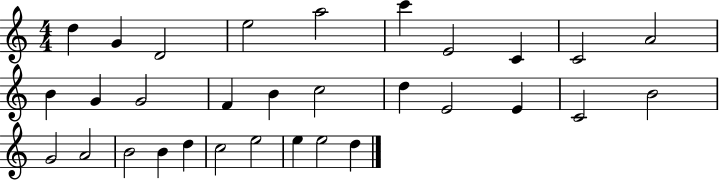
{
  \clef treble
  \numericTimeSignature
  \time 4/4
  \key c \major
  d''4 g'4 d'2 | e''2 a''2 | c'''4 e'2 c'4 | c'2 a'2 | \break b'4 g'4 g'2 | f'4 b'4 c''2 | d''4 e'2 e'4 | c'2 b'2 | \break g'2 a'2 | b'2 b'4 d''4 | c''2 e''2 | e''4 e''2 d''4 | \break \bar "|."
}